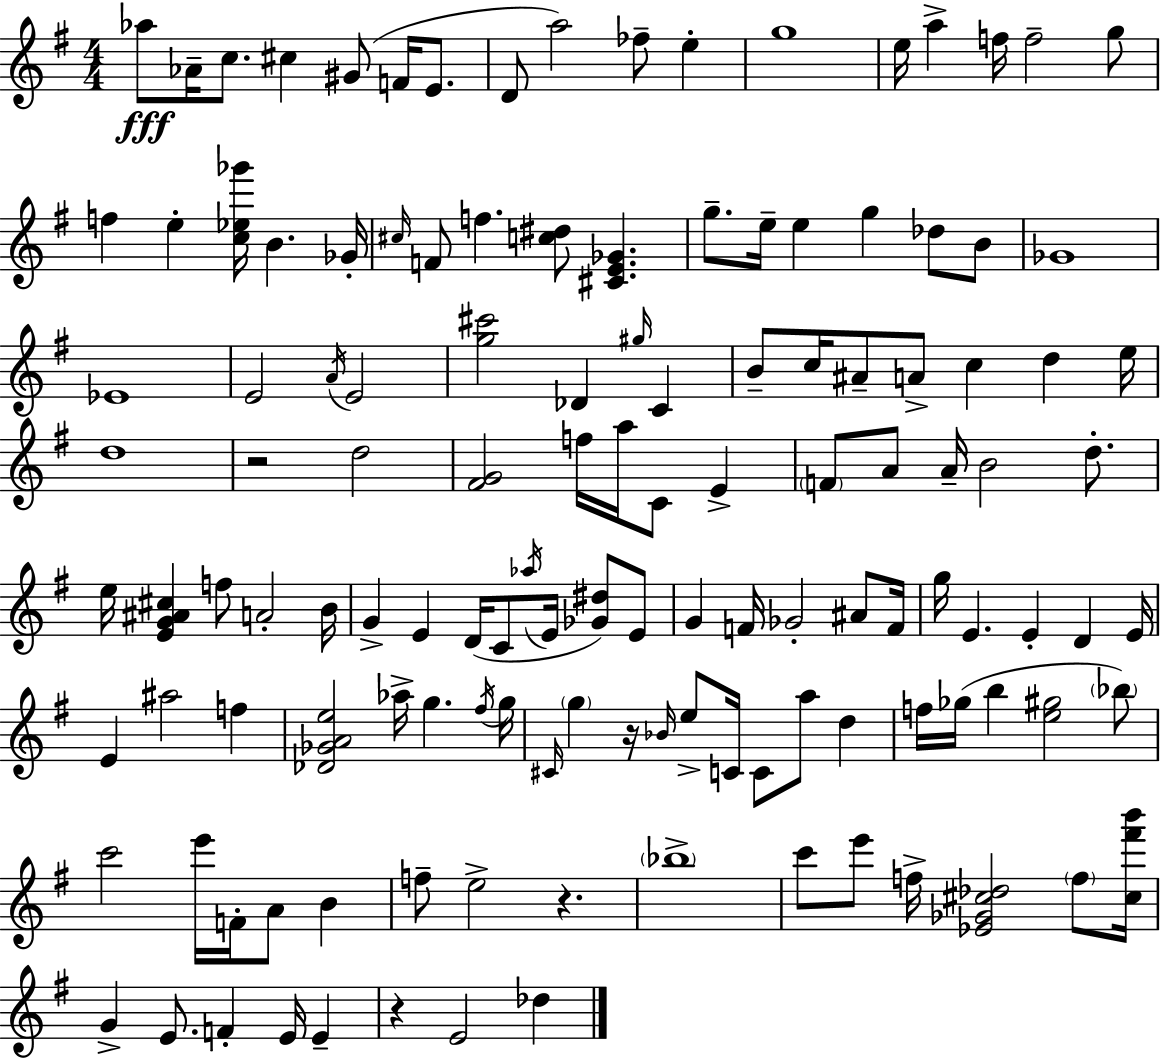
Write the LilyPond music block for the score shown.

{
  \clef treble
  \numericTimeSignature
  \time 4/4
  \key e \minor
  aes''8\fff aes'16-- c''8. cis''4 gis'8( f'16 e'8. | d'8 a''2) fes''8-- e''4-. | g''1 | e''16 a''4-> f''16 f''2-- g''8 | \break f''4 e''4-. <c'' ees'' ges'''>16 b'4. ges'16-. | \grace { cis''16 } f'8 f''4. <c'' dis''>8 <cis' e' ges'>4. | g''8.-- e''16-- e''4 g''4 des''8 b'8 | ges'1 | \break ees'1 | e'2 \acciaccatura { a'16 } e'2 | <g'' cis'''>2 des'4 \grace { gis''16 } c'4 | b'8-- c''16 ais'8-- a'8-> c''4 d''4 e''16 | \break d''1 | r2 d''2 | <fis' g'>2 f''16 a''16 c'8 e'4-> | \parenthesize f'8 a'8 a'16-- b'2 d''8.-. | \break e''16 <e' g' ais' cis''>4 f''8 a'2-. b'16 | g'4-> e'4 d'16( c'8 \acciaccatura { aes''16 } e'16 <ges' dis''>8) e'8 | g'4 f'16 ges'2-. ais'8 f'16 | g''16 e'4. e'4-. d'4 e'16 | \break e'4 ais''2 f''4 | <des' ges' a' e''>2 aes''16-> g''4. \acciaccatura { fis''16 } g''16 | \grace { cis'16 } \parenthesize g''4 r16 \grace { bes'16 } e''8-> c'16 c'8 a''8 d''4 | f''16 ges''16( b''4 <e'' gis''>2 \parenthesize bes''8) | \break c'''2 e'''16 f'16-. a'8 b'4 | f''8-- e''2-> r4. | \parenthesize bes''1-> | c'''8 e'''8 f''16-> <ees' ges' cis'' des''>2 \parenthesize f''8 <cis'' fis''' b'''>16 | \break g'4-> e'8. f'4-. e'16 e'4-- | r4 e'2 des''4 | \bar "|."
}